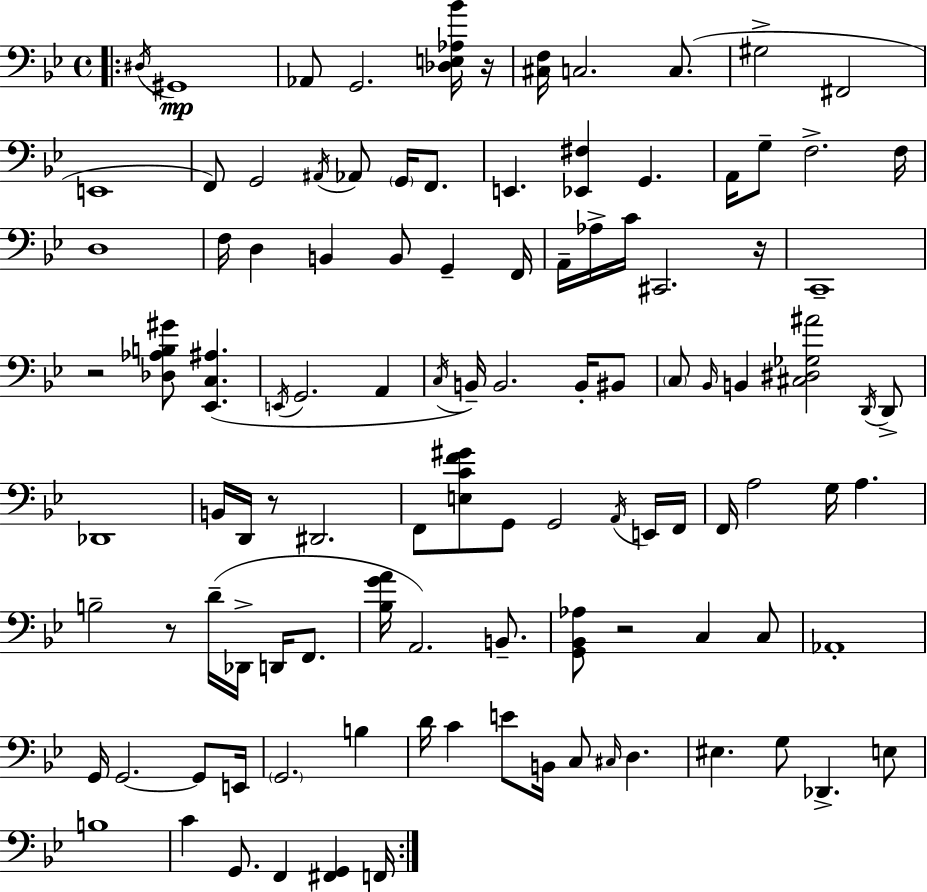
X:1
T:
M:C
L:1/8
K:Gm clef=bass
|: {/^D,/2} !mp!^G,,8 | _A,, G,,6 [_D,=E,_A,B]/2 z/2 | [^C,F,]/2 =C,6 (=C,3/2 | !accent!^G,4 ^F,,4 |
=E,,8 | F,,) G,,4 {/^A,,/2} _A,, G,,/2 F,,3/2 | =E,,3 [_E,,^F,]2 G,,3 | A,,/2 !tenuto!G, !accent!F,6 F,/2 |
D,8 | F,/2 D,2 =B,,2 =B,, !tenuto!G,,2 F,,/2 | !tenuto!A,,/2 !accent!_A,/2 C/2 ^C,,6 z/2 | !tenuto!C,,8 |
z4 [_D,_A,=B,^G] ([E,,C,^A,]3 | {/=E,,/2} G,,6 A,,2 | {/C,/2} !tenuto!=B,,/2) =B,,6 .=B,,/2 ^B,, | C, {B,,/2} =B,,2 [^C,^D,_G,^A]4 {/=D,,/2} !accent!=D,, |
_D,,8 | =B,,/2 D,,/2 z ^D,,6 | F,, [=E,CF^G] =G,, =G,,4 {/A,,/2} =E,,/2 F,,/2 | F,,/2 A,4 G,/2 A,3 |
!tenuto!=B,4 z (!tenuto!D/2 !accent!_D,,/2 =D,,/2 F,,3/2 | [B,GA]/2 A,,6) !tenuto!=B,,3/2 | [G,,B,,_A,] z4 C,2 C, | ._A,,8 |
G,,/2 G,,6- G,, =E,,/2 | G,,6 =B,2 | D/2 C2 =E =B,,/2 C, {^C,/2} D,3 | ^E,3 G, !accent!_D,,3 =E, |
=B,8 | C2 G,,3/2 F,,2 [^F,,G,,]2 =F,,/2 :|